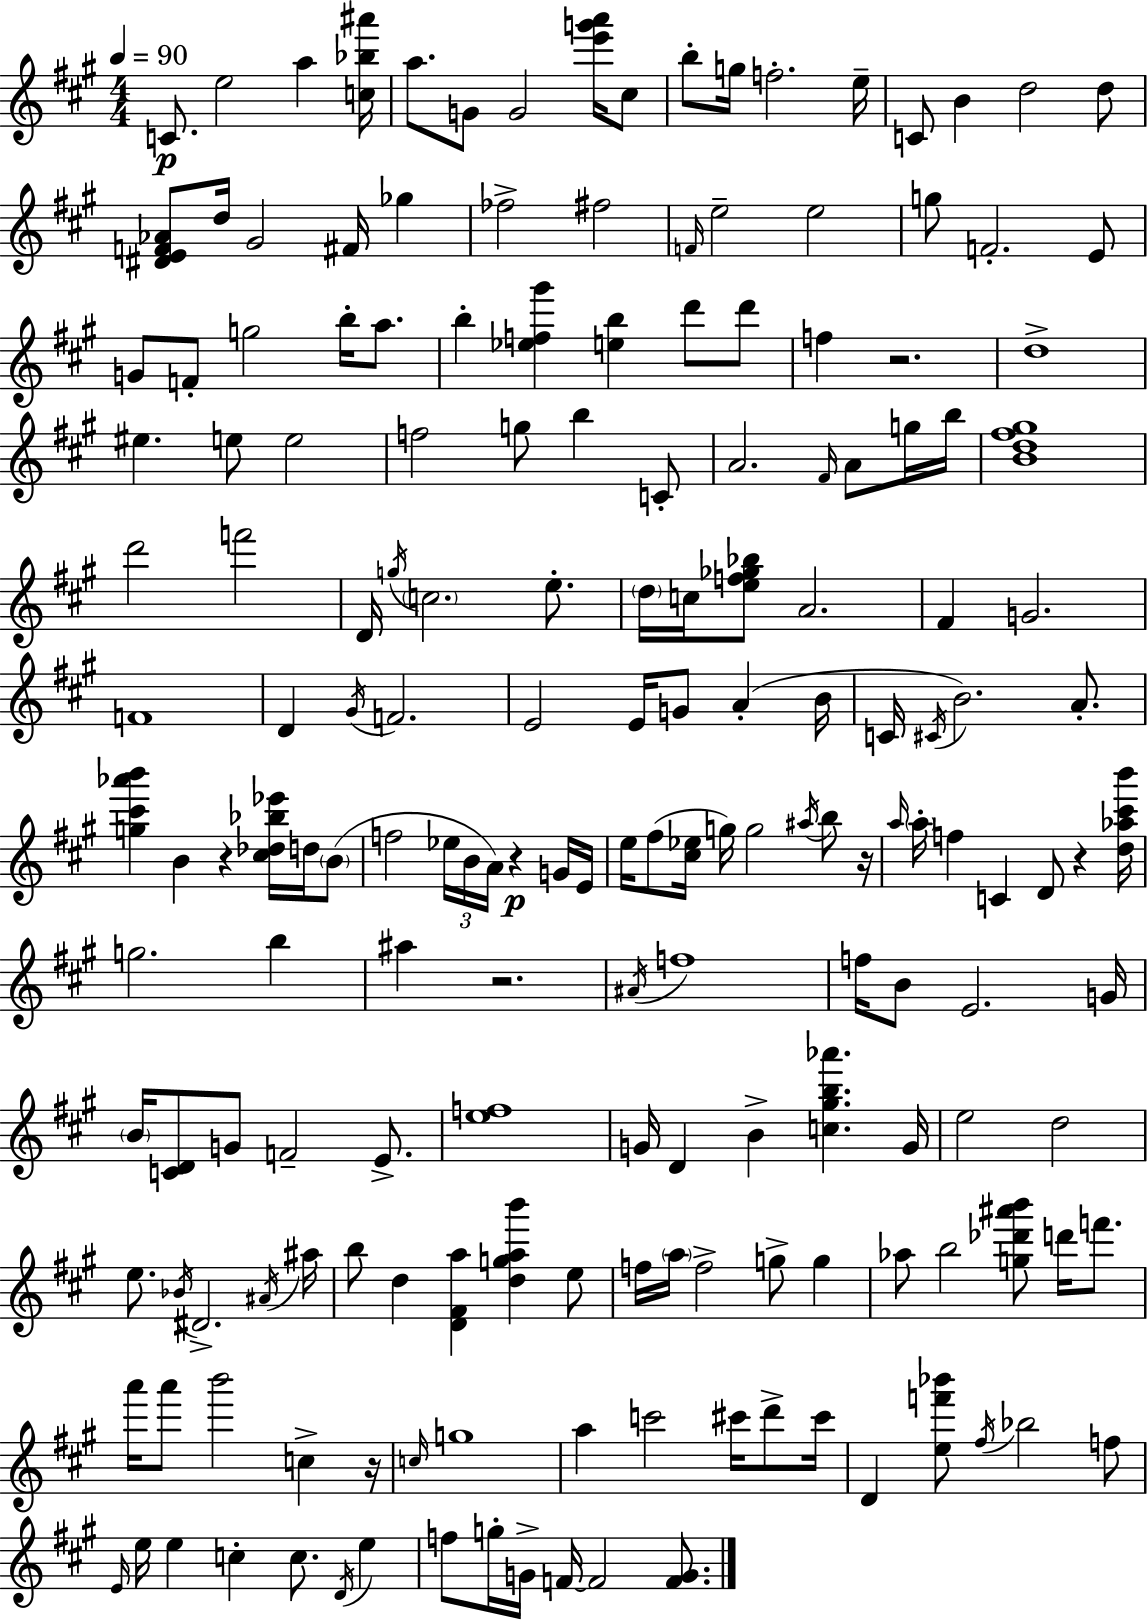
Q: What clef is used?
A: treble